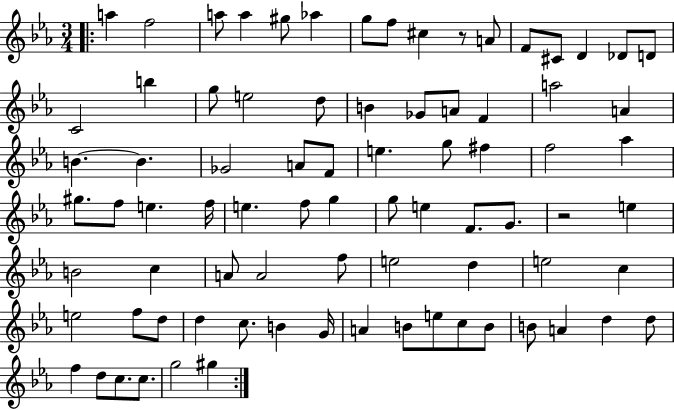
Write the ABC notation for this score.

X:1
T:
M:3/4
L:1/8
K:Eb
|: =a2 f4 | =a =a2 ^g _a2 | g f ^c2 z =A | F ^C D2 _D =D |
C4 =b2 | g =e4 d | =B2 _G =A F2 | =a4 =A2 |
=B3- =B3 | _G4 =A F | =e3 g ^f2 | f4 a2 |
^g3/2 f =e3 f/2 | =e3 f g2 | g =e2 F3/2 G3/2 | z4 =e2 |
=B4 c2 | =A =A4 f | =e4 d2 | =e4 c2 |
=e4 f d | d2 c3/2 =B2 G/2 | =A2 =B =e c =B | =B =A2 d2 d |
f2 d c3/2 c3/2 | g4 ^g2 :|